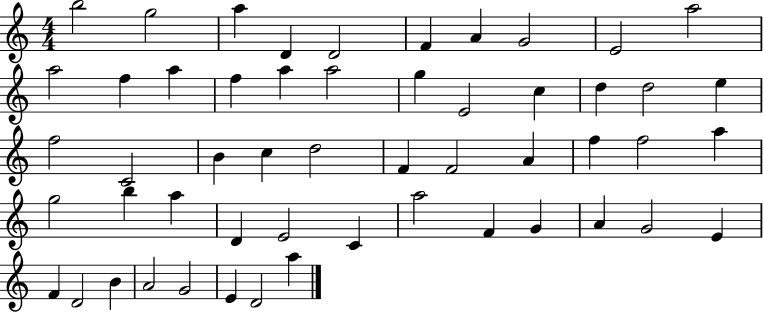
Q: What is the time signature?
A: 4/4